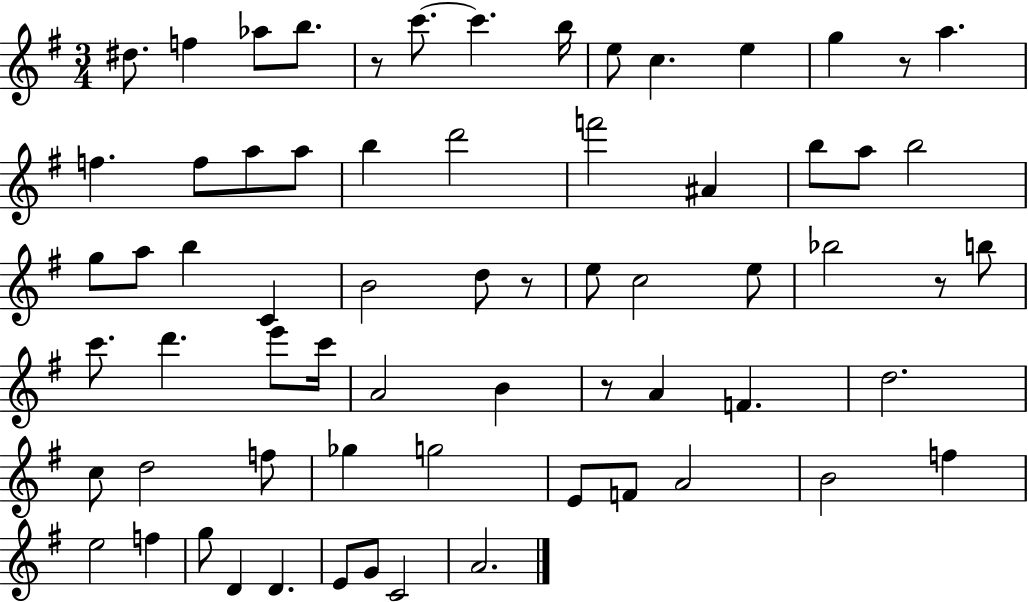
{
  \clef treble
  \numericTimeSignature
  \time 3/4
  \key g \major
  dis''8. f''4 aes''8 b''8. | r8 c'''8.~ c'''4. b''16 | e''8 c''4. e''4 | g''4 r8 a''4. | \break f''4. f''8 a''8 a''8 | b''4 d'''2 | f'''2 ais'4 | b''8 a''8 b''2 | \break g''8 a''8 b''4 c'4 | b'2 d''8 r8 | e''8 c''2 e''8 | bes''2 r8 b''8 | \break c'''8. d'''4. e'''8 c'''16 | a'2 b'4 | r8 a'4 f'4. | d''2. | \break c''8 d''2 f''8 | ges''4 g''2 | e'8 f'8 a'2 | b'2 f''4 | \break e''2 f''4 | g''8 d'4 d'4. | e'8 g'8 c'2 | a'2. | \break \bar "|."
}